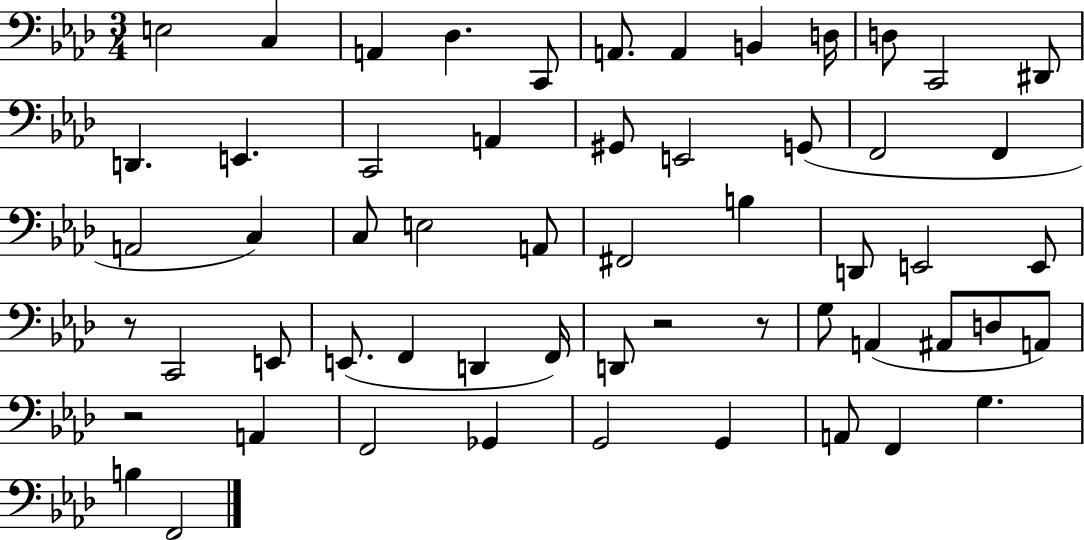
E3/h C3/q A2/q Db3/q. C2/e A2/e. A2/q B2/q D3/s D3/e C2/h D#2/e D2/q. E2/q. C2/h A2/q G#2/e E2/h G2/e F2/h F2/q A2/h C3/q C3/e E3/h A2/e F#2/h B3/q D2/e E2/h E2/e R/e C2/h E2/e E2/e. F2/q D2/q F2/s D2/e R/h R/e G3/e A2/q A#2/e D3/e A2/e R/h A2/q F2/h Gb2/q G2/h G2/q A2/e F2/q G3/q. B3/q F2/h